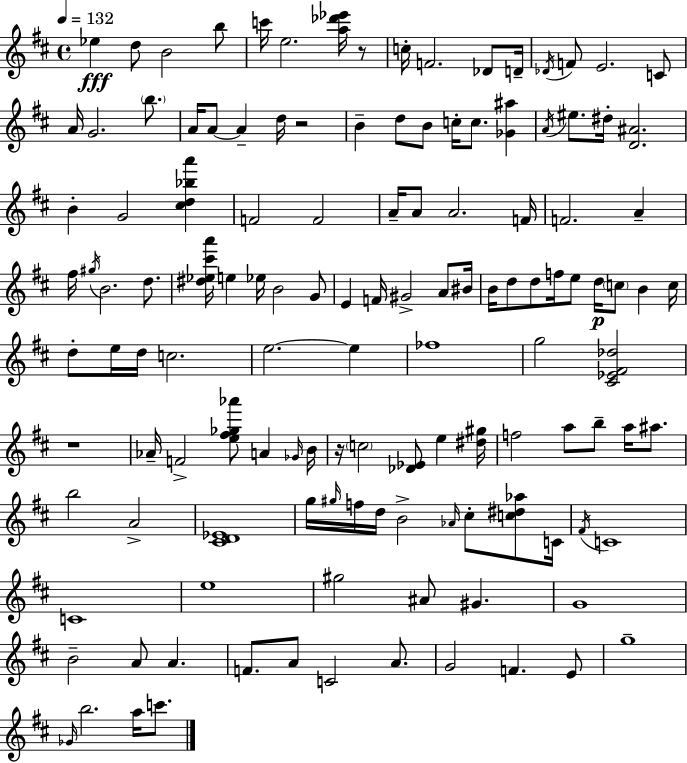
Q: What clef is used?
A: treble